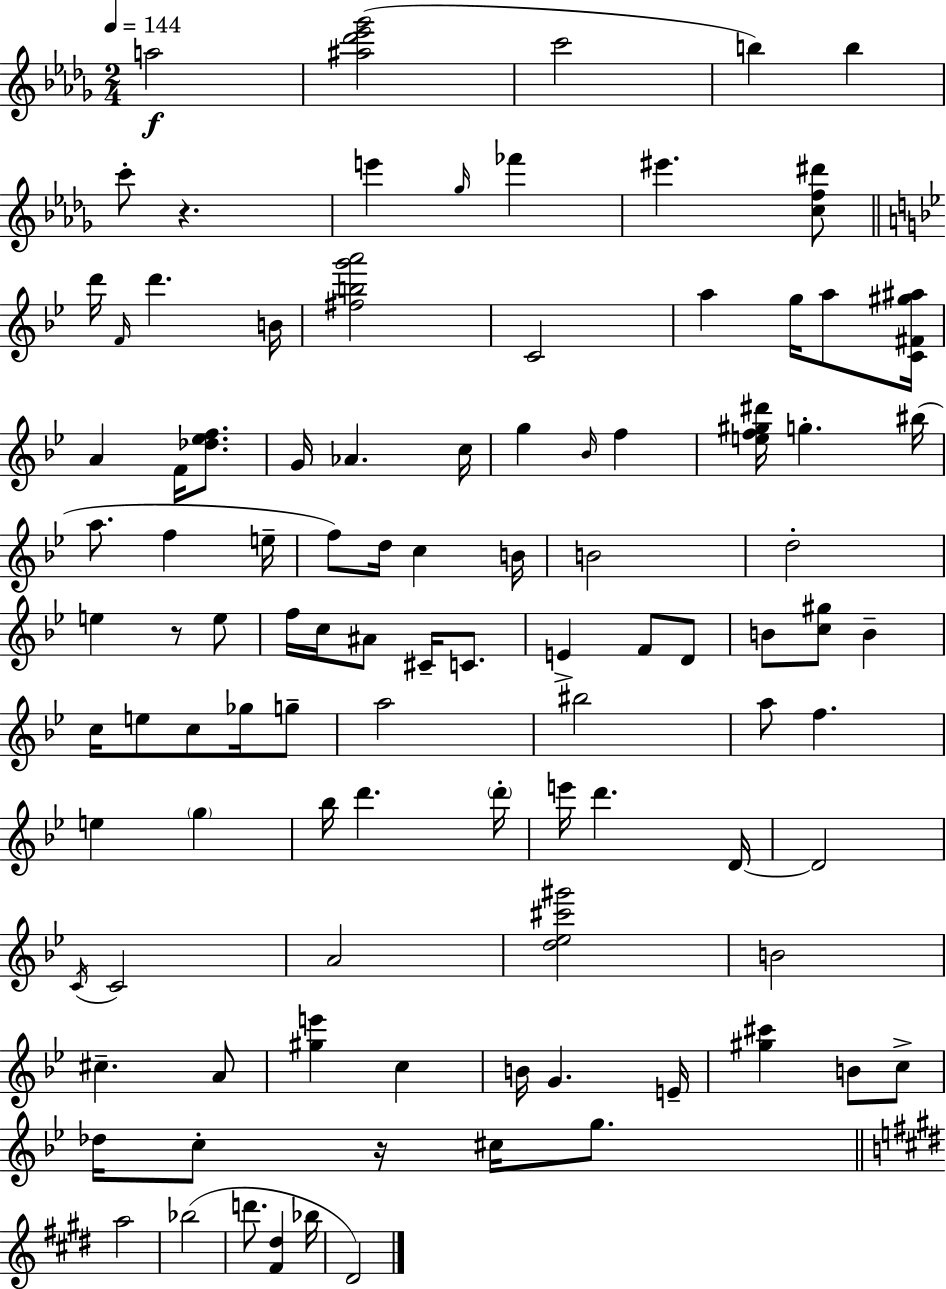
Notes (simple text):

A5/h [A#5,Db6,Eb6,Gb6]/h C6/h B5/q B5/q C6/e R/q. E6/q {Gb5/s} Fb6/q E#6/q. [C5,F5,D#6]/e D6/s {F4/s} D6/q. B4/s [F#5,B5,G6,A6]/h C4/h A5/q G5/s A5/e [C4,F#4,G#5,A#5]/s A4/q F4/s [Db5,Eb5,F5]/e. G4/s Ab4/q. C5/s G5/q {Bb4/s} F5/q [E5,F5,G#5,D#6]/s G5/q. B#5/s A5/e. F5/q E5/s F5/e D5/s C5/q B4/s B4/h D5/h E5/q R/e E5/e F5/s C5/s A#4/e C#4/s C4/e. E4/q F4/e D4/e B4/e [C5,G#5]/e B4/q C5/s E5/e C5/e Gb5/s G5/e A5/h B#5/h A5/e F5/q. E5/q G5/q Bb5/s D6/q. D6/s E6/s D6/q. D4/s D4/h {C4/s} C4/h A4/h [D5,Eb5,C#6,G#6]/h B4/h C#5/q. A4/e [G#5,E6]/q C5/q B4/s G4/q. E4/s [G#5,C#6]/q B4/e C5/e Db5/s C5/e R/s C#5/s G5/e. A5/h Bb5/h D6/e. [F#4,D#5]/q Bb5/s D#4/h